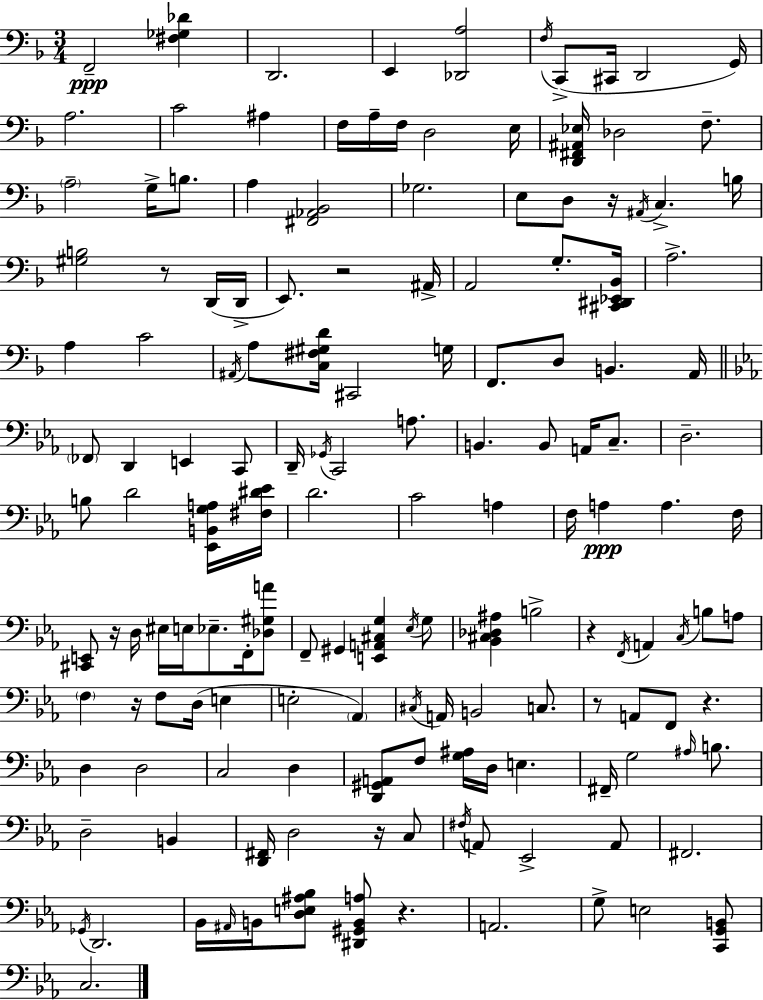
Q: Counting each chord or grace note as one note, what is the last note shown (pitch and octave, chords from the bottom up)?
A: C3